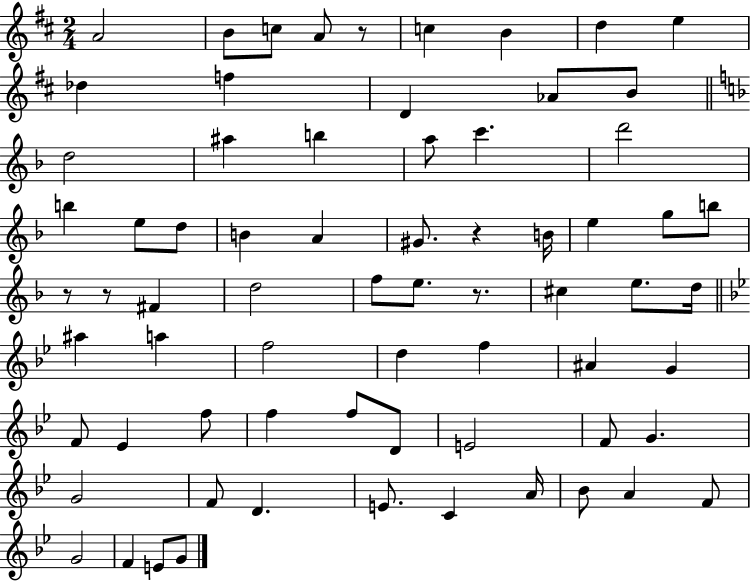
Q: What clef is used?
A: treble